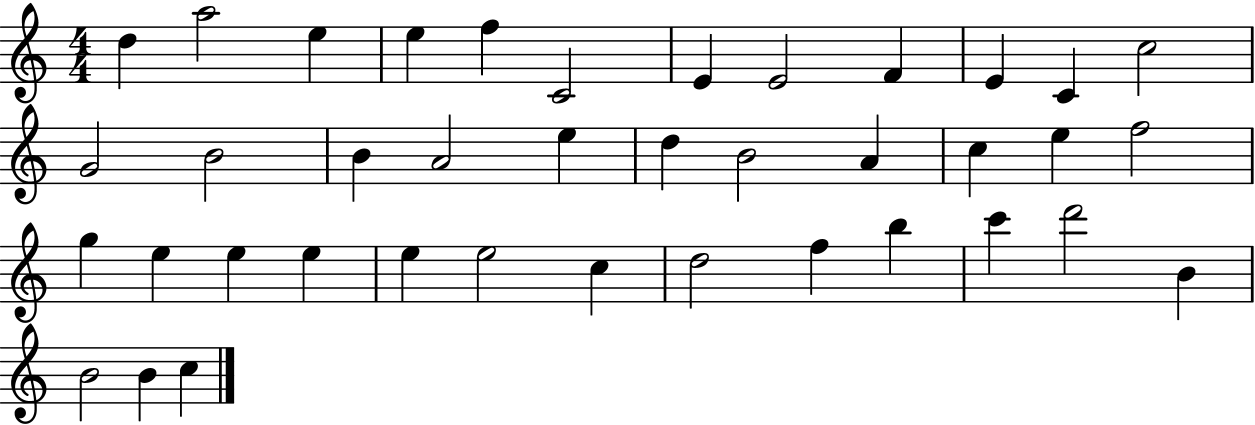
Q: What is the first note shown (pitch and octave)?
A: D5